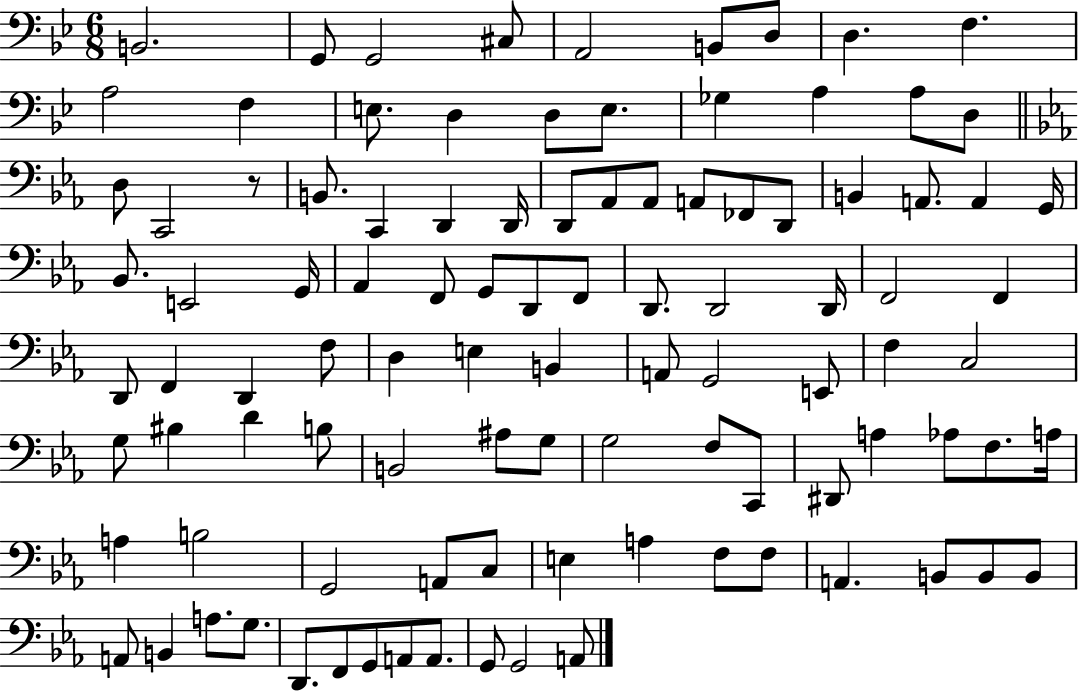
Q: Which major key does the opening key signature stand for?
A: Bb major